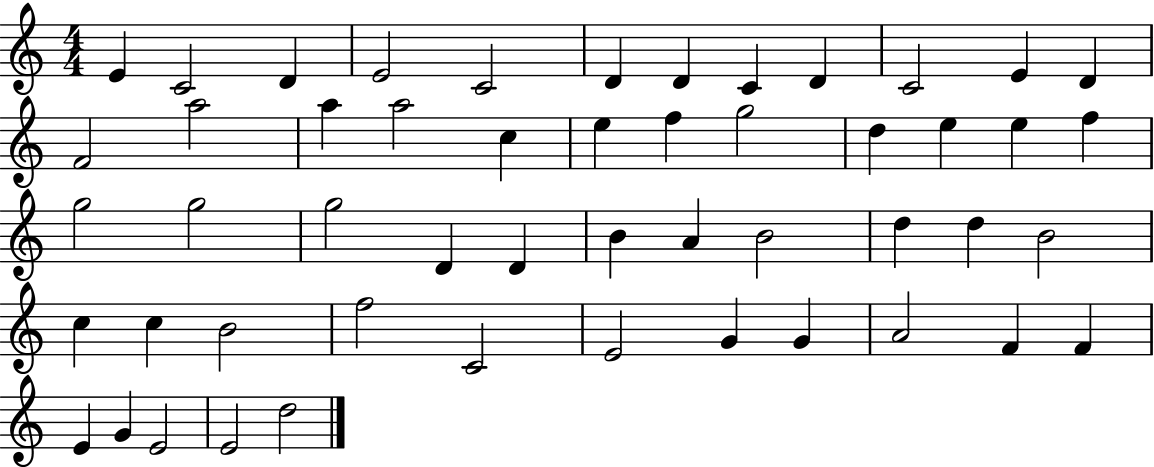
{
  \clef treble
  \numericTimeSignature
  \time 4/4
  \key c \major
  e'4 c'2 d'4 | e'2 c'2 | d'4 d'4 c'4 d'4 | c'2 e'4 d'4 | \break f'2 a''2 | a''4 a''2 c''4 | e''4 f''4 g''2 | d''4 e''4 e''4 f''4 | \break g''2 g''2 | g''2 d'4 d'4 | b'4 a'4 b'2 | d''4 d''4 b'2 | \break c''4 c''4 b'2 | f''2 c'2 | e'2 g'4 g'4 | a'2 f'4 f'4 | \break e'4 g'4 e'2 | e'2 d''2 | \bar "|."
}